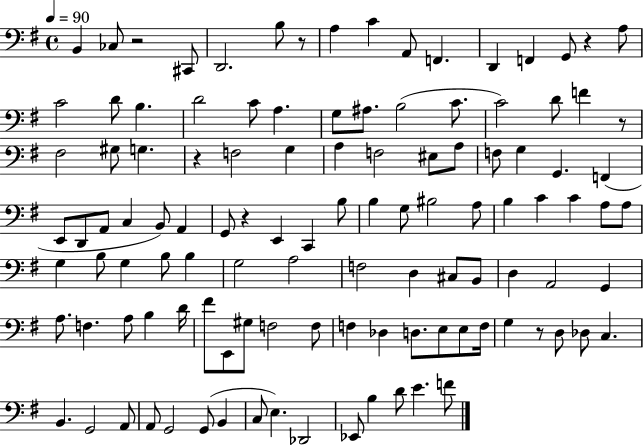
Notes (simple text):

B2/q Cb3/e R/h C#2/e D2/h. B3/e R/e A3/q C4/q A2/e F2/q. D2/q F2/q G2/e R/q A3/e C4/h D4/e B3/q. D4/h C4/e A3/q. G3/e A#3/e. B3/h C4/e. C4/h D4/e F4/q R/e F#3/h G#3/e G3/q. R/q F3/h G3/q A3/q F3/h E#3/e A3/e F3/e G3/q G2/q. F2/q E2/e D2/e A2/e C3/q B2/e A2/q G2/e R/q E2/q C2/q B3/e B3/q G3/e B#3/h A3/e B3/q C4/q C4/q A3/e A3/e G3/q B3/e G3/q B3/e B3/q G3/h A3/h F3/h D3/q C#3/e B2/e D3/q A2/h G2/q A3/e. F3/q. A3/e B3/q D4/s F#4/e E2/e G#3/e F3/h F3/e F3/q Db3/q D3/e. E3/e E3/e F3/s G3/q R/e D3/e Db3/e C3/q. B2/q. G2/h A2/e A2/e G2/h G2/e B2/q C3/e E3/q. Db2/h Eb2/e B3/q D4/e E4/q. F4/e